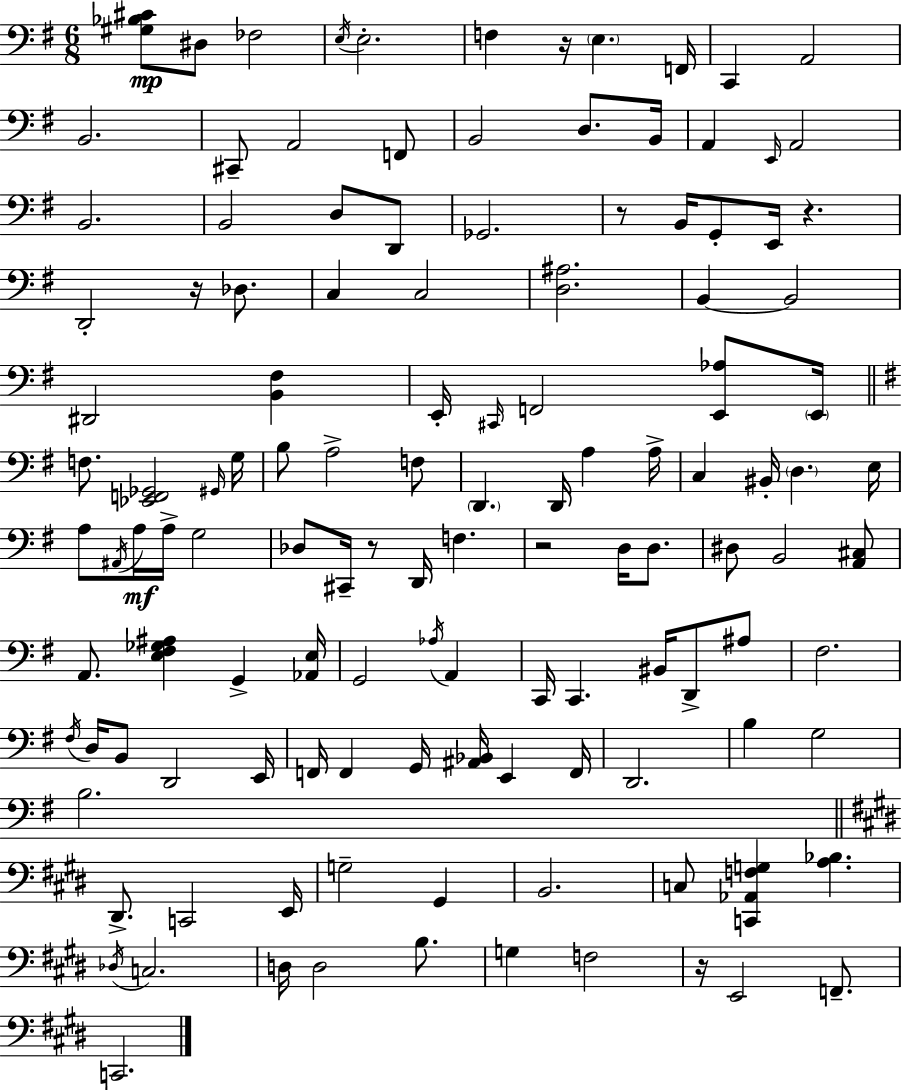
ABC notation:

X:1
T:
M:6/8
L:1/8
K:G clef=bass
!mp![^G,_B,^C] ^D, _F,4 | {/E,/2} .E,6 | =F,2 z/2 E,3 =F,,/2 | C,,2 A,,4 |
B,,6 | !tenuto!^C,, A,,4 =F,, | B,,4 D,3/2 B,,/2 | A,,2 {E,,/2} A,,4 |
B,,6 | B,,4 D, D,, | _G,,6 | z B,,/2 .G,, E,,/2 z3 |
.D,,4 z/2 _D,3/2 | C,2 C,4 | [D,^A,]6 | B,,2- B,,4 |
^D,,4 [B,,F,]2 | .E,,/2 {^C,,/2} =F,,4 [E,,_A,] E,,/2 ||
K:Em clef=bass
=F,3/2 [_E,,=F,,_G,,]4 {^G,,/2} =G,/2 | B, !accent!A,4 =F, | D,,3 D,,/2 A,2 !accent!A,/2 | C,2 .^B,,/2 D,3 E,/2 |
A, {/^A,,/2} !mf!=A,/2 !accent!=A,/2 G,4 | _D, !tenuto!^C,,/2 z =D,,/2 =F,3 | z4 D,/2 D,3/2 | ^D, B,,4 [A,,^C,] |
A,,3/2 [E,F,_G,^A,]2 !accent!=G,,2 [_A,,E,]/2 | G,,4 {/_A,/2} =A,,2 | C,,/2 C,,3 ^B,,/2 !accent!D,, ^A, | F,6 |
{/F,/2} D,/2 B,, D,,4 E,,/2 | =F,,/2 =F,,2 G,,/2 [^A,,_B,,]/2 E,,2 =F,,/2 | D,,6 | B,2 G,4 |
B,6 ||
K:E clef=bass
!accent!D,,3/2 =C,,4 E,,/2 | !tenuto!=G,4 ^G,,2 | B,,6 | =C, [=C,,_A,,=F,=G,]2 [=A,_B,]3 |
{/_D,/2} =C,6 | =D,/2 =D,4 B,3/2 | =G,2 =F,4 | z/2 E,,4 !tenuto!=F,,3/2 |
=C,,6 |]